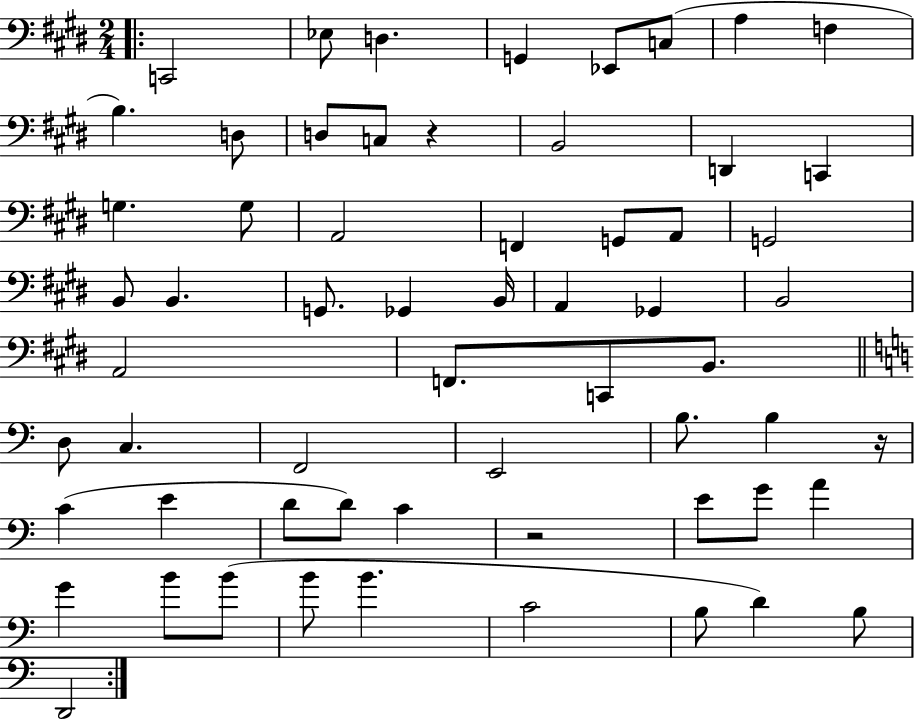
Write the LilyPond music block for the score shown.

{
  \clef bass
  \numericTimeSignature
  \time 2/4
  \key e \major
  \repeat volta 2 { \bar ".|:" c,2 | ees8 d4. | g,4 ees,8 c8( | a4 f4 | \break b4.) d8 | d8 c8 r4 | b,2 | d,4 c,4 | \break g4. g8 | a,2 | f,4 g,8 a,8 | g,2 | \break b,8 b,4. | g,8. ges,4 b,16 | a,4 ges,4 | b,2 | \break a,2 | f,8. c,8 b,8. | \bar "||" \break \key c \major d8 c4. | f,2 | e,2 | b8. b4 r16 | \break c'4( e'4 | d'8 d'8) c'4 | r2 | e'8 g'8 a'4 | \break g'4 b'8 b'8( | b'8 b'4. | c'2 | b8 d'4) b8 | \break d,2 | }
}